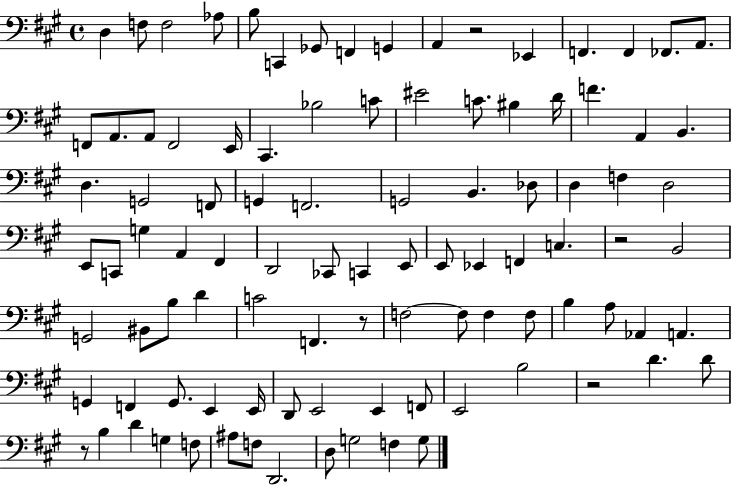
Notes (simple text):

D3/q F3/e F3/h Ab3/e B3/e C2/q Gb2/e F2/q G2/q A2/q R/h Eb2/q F2/q. F2/q Fb2/e. A2/e. F2/e A2/e. A2/e F2/h E2/s C#2/q. Bb3/h C4/e E#4/h C4/e. B#3/q D4/s F4/q. A2/q B2/q. D3/q. G2/h F2/e G2/q F2/h. G2/h B2/q. Db3/e D3/q F3/q D3/h E2/e C2/e G3/q A2/q F#2/q D2/h Cb2/e C2/q E2/e E2/e Eb2/q F2/q C3/q. R/h B2/h G2/h B#2/e B3/e D4/q C4/h F2/q. R/e F3/h F3/e F3/q F3/e B3/q A3/e Ab2/q A2/q. G2/q F2/q G2/e. E2/q E2/s D2/e E2/h E2/q F2/e E2/h B3/h R/h D4/q. D4/e R/e B3/q D4/q G3/q F3/e A#3/e F3/e D2/h. D3/e G3/h F3/q G3/e